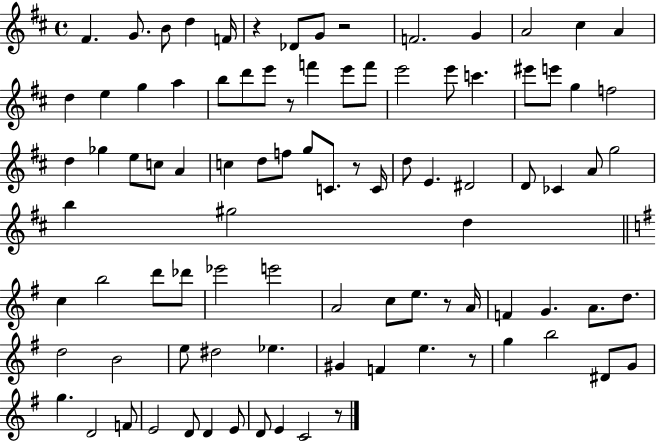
X:1
T:
M:C
L:1/8
K:D
F3 G3/2 B d2 =F/2 | z2 _D G z4 | =F6 G2 | A4 c2 A2 |
d2 e2 g2 a2 | b d' e' z =f'2 e' =f' | e'4 e' =c'3 | ^e' =e' g2 =f4 |
d2 _g2 e =c A2 | =c2 d =f g =C3/2 z =C/2 | d E3 ^D4 | D _C2 A g4 |
b2 ^g4 d2 ||
K:G
c2 b4 d' _d' | _e'4 =e'4 | A4 c e3/2 z A/2 | =F2 G3 A3/2 d3/2 |
d4 B4 | e ^d4 _e3 | ^G2 =F2 e3 z | g2 b4 ^D G |
g3 D4 =F | E4 D D2 E | D E2 C4 z |]